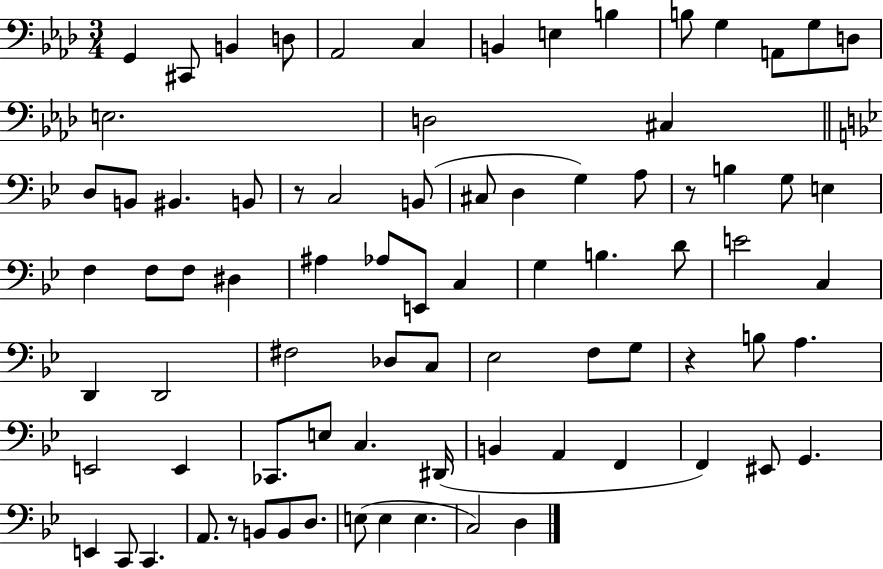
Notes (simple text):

G2/q C#2/e B2/q D3/e Ab2/h C3/q B2/q E3/q B3/q B3/e G3/q A2/e G3/e D3/e E3/h. D3/h C#3/q D3/e B2/e B#2/q. B2/e R/e C3/h B2/e C#3/e D3/q G3/q A3/e R/e B3/q G3/e E3/q F3/q F3/e F3/e D#3/q A#3/q Ab3/e E2/e C3/q G3/q B3/q. D4/e E4/h C3/q D2/q D2/h F#3/h Db3/e C3/e Eb3/h F3/e G3/e R/q B3/e A3/q. E2/h E2/q Cb2/e. E3/e C3/q. D#2/s B2/q A2/q F2/q F2/q E#2/e G2/q. E2/q C2/e C2/q. A2/e. R/e B2/e B2/e D3/e. E3/e E3/q E3/q. C3/h D3/q